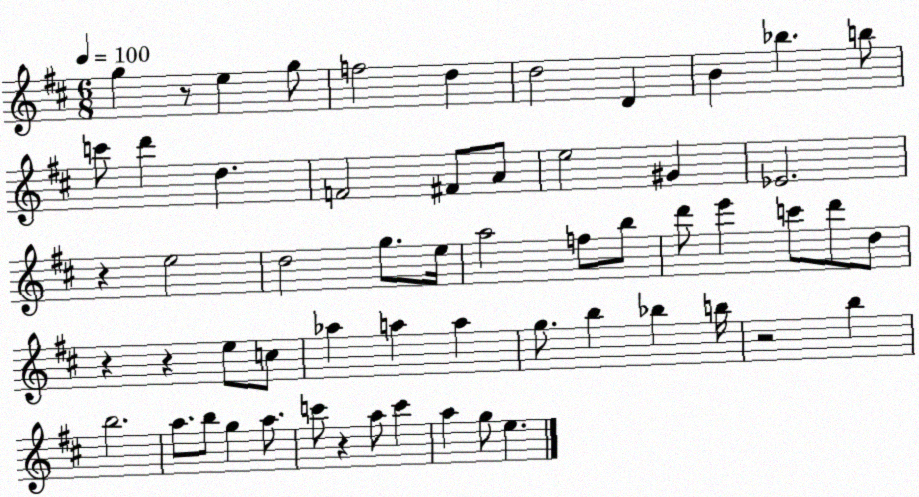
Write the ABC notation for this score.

X:1
T:
M:6/8
L:1/8
Q:1/4=100
K:D
g2 z e2 g | =f4 d2 | d4 D2 | B2 _b3 =b |
=c' d'2 d3 | =F4 ^F A | e4 ^G2 | _E6 |
z2 e4 | d4 g3/2 e/2 | a4 =f b | d' e'2 =c' d' d |
z2 z2 e =c | _a2 =a2 =a2 | g3/2 b2 _b2 =b/2 | z4 b2 |
b6 | a3/2 b g2 a3/2 | =c' z2 a =c'2 | a2 g e3 |]